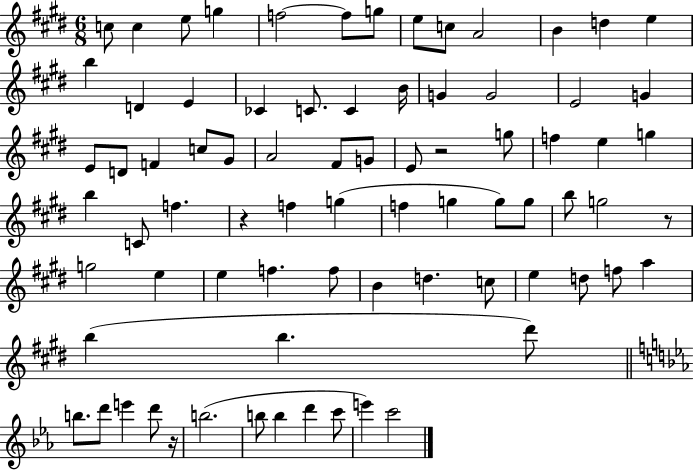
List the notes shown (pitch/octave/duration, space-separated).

C5/e C5/q E5/e G5/q F5/h F5/e G5/e E5/e C5/e A4/h B4/q D5/q E5/q B5/q D4/q E4/q Cb4/q C4/e. C4/q B4/s G4/q G4/h E4/h G4/q E4/e D4/e F4/q C5/e G#4/e A4/h F#4/e G4/e E4/e R/h G5/e F5/q E5/q G5/q B5/q C4/e F5/q. R/q F5/q G5/q F5/q G5/q G5/e G5/e B5/e G5/h R/e G5/h E5/q E5/q F5/q. F5/e B4/q D5/q. C5/e E5/q D5/e F5/e A5/q B5/q B5/q. D#6/e B5/e. D6/e E6/q D6/e R/s B5/h. B5/e B5/q D6/q C6/e E6/q C6/h